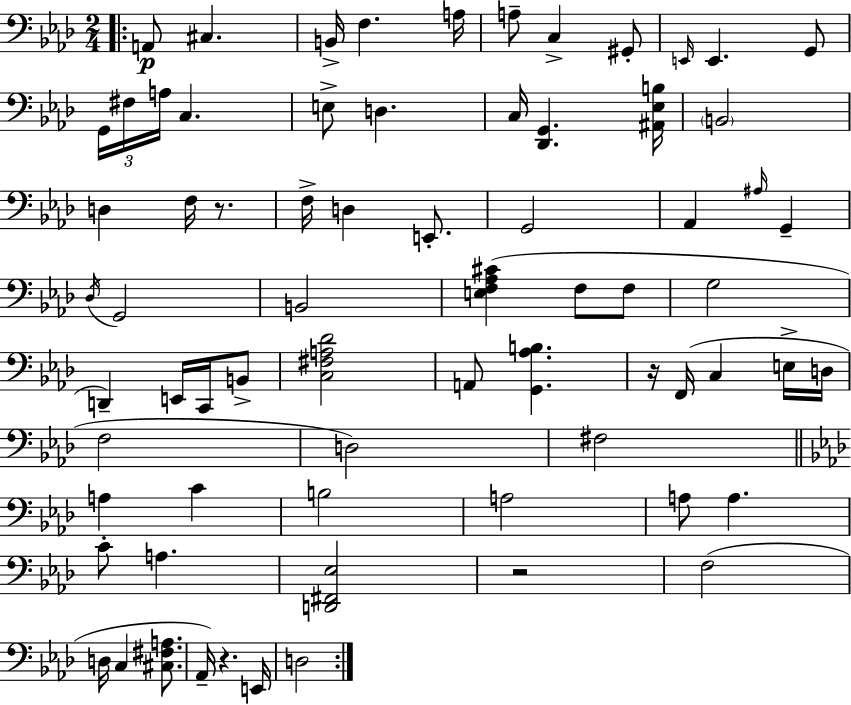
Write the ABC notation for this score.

X:1
T:
M:2/4
L:1/8
K:Fm clef=bass
|: !p!=A,, ^C,3 | !accent!=B,,/2 F,3 =A,/2 | !tenuto!=A, !accent!C,2 .^G,, | {=E,,/2} =E,,3 G,, |
(3G,,/2 ^F,/2 =A,/2 C,3 | !accent!=E, =D,3 | C,/2 [D,,G,,]3 [^A,,E,=B,]/2 | =B,,4 |
=D,2 F,/2 z3/2 | !accent!F,/2 =D,2 .=E,,3/2 | G,,4 | A,,2 {^A,/2} !tenuto!G,,2 |
{/D,/2} G,,4 | =B,,4 | ([=E,F,A,^C]2 F, F, | G,4 |
!tenuto!=D,,2) =E,,/2 C,,/2 !accent!=B,, | [C,^F,=A,D]4 | =A,, [G,,_A,=B,]3 | z/2 (F,,/2 C,2 !accent!=E,/2 =D,/2 |
F,4 | =D,4) | ^F,4 ||
K:Ab clef=bass
=A,2 C2 | =B,4 | =A,4 | =A, =A,3 |
.C =A,3 | [=D,,^F,,E,]4 | z4 | (F,4 |
=D,/2 C,2 [^C,^F,=A,]3/2 | !tenuto!A,,/2) z3 =E,,/2 | =D,4 :|